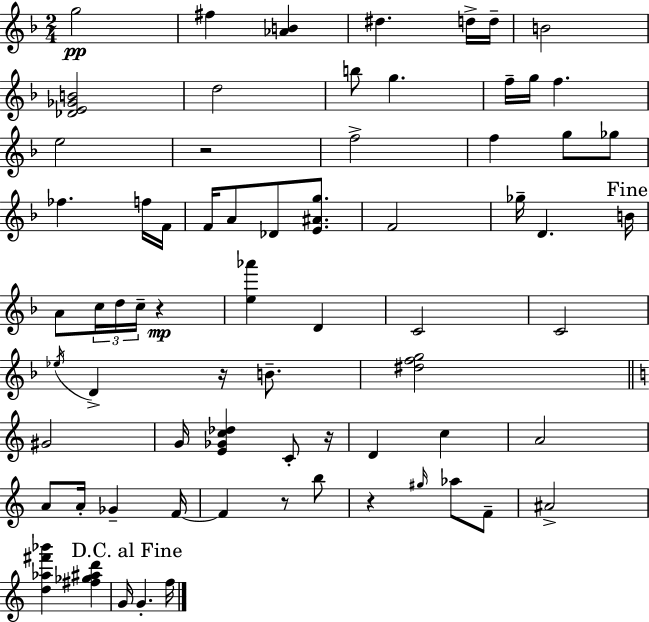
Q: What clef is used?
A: treble